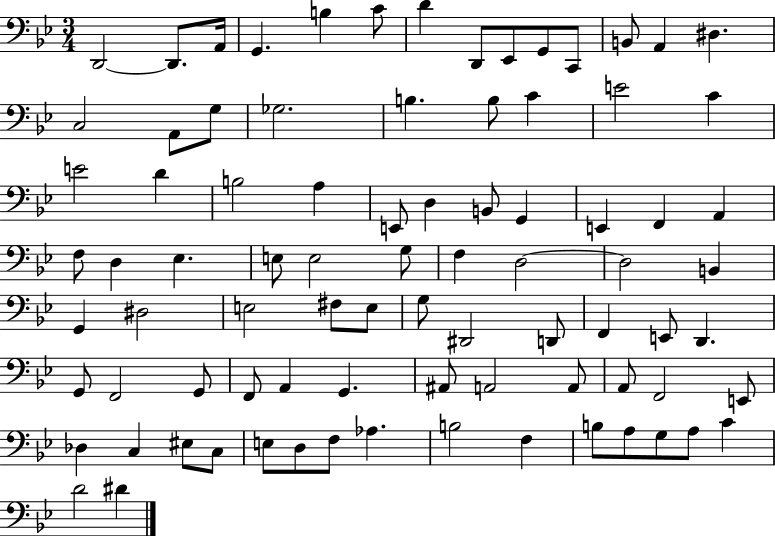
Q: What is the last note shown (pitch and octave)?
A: D#4